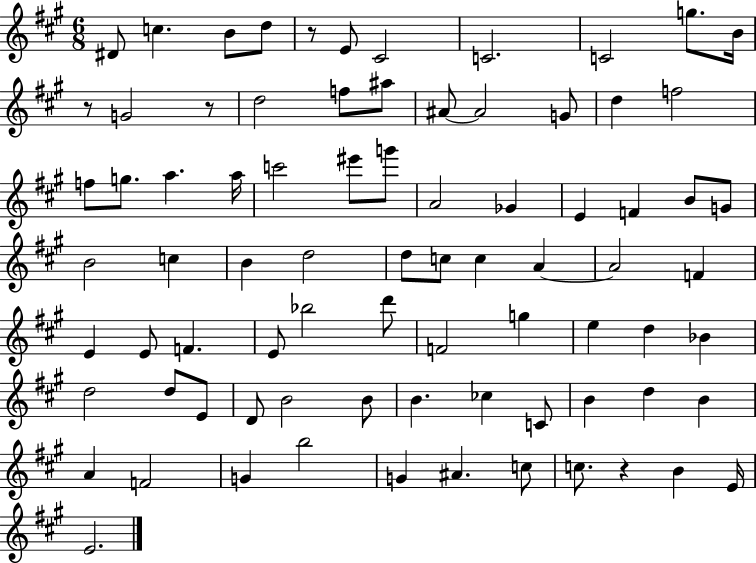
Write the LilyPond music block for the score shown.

{
  \clef treble
  \numericTimeSignature
  \time 6/8
  \key a \major
  dis'8 c''4. b'8 d''8 | r8 e'8 cis'2 | c'2. | c'2 g''8. b'16 | \break r8 g'2 r8 | d''2 f''8 ais''8 | ais'8~ ais'2 g'8 | d''4 f''2 | \break f''8 g''8. a''4. a''16 | c'''2 eis'''8 g'''8 | a'2 ges'4 | e'4 f'4 b'8 g'8 | \break b'2 c''4 | b'4 d''2 | d''8 c''8 c''4 a'4~ | a'2 f'4 | \break e'4 e'8 f'4. | e'8 bes''2 d'''8 | f'2 g''4 | e''4 d''4 bes'4 | \break d''2 d''8 e'8 | d'8 b'2 b'8 | b'4. ces''4 c'8 | b'4 d''4 b'4 | \break a'4 f'2 | g'4 b''2 | g'4 ais'4. c''8 | c''8. r4 b'4 e'16 | \break e'2. | \bar "|."
}